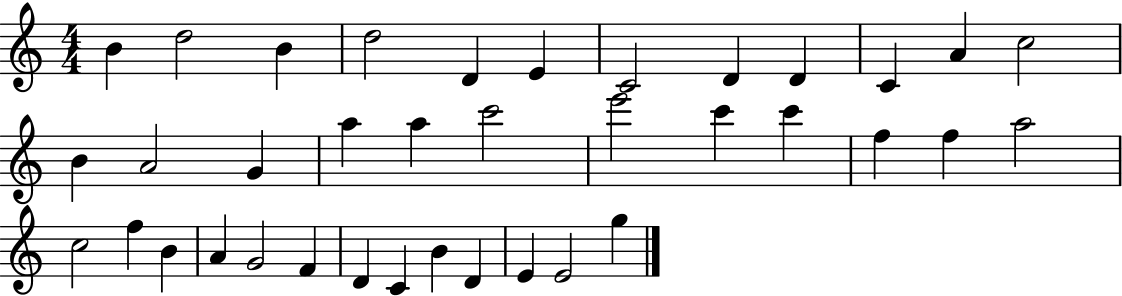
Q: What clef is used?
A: treble